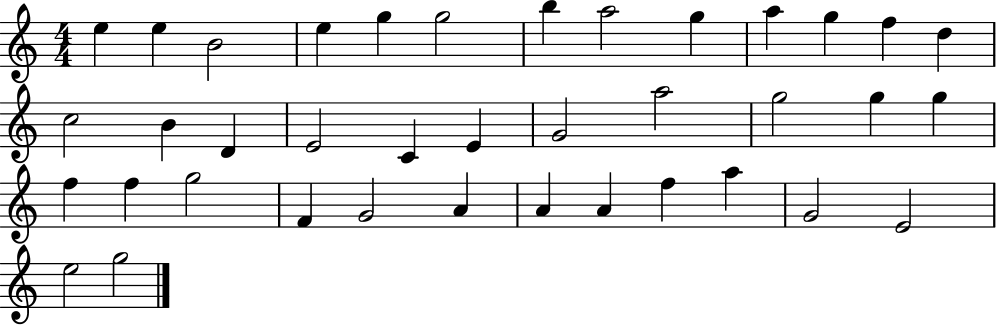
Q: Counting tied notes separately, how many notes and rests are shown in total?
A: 38